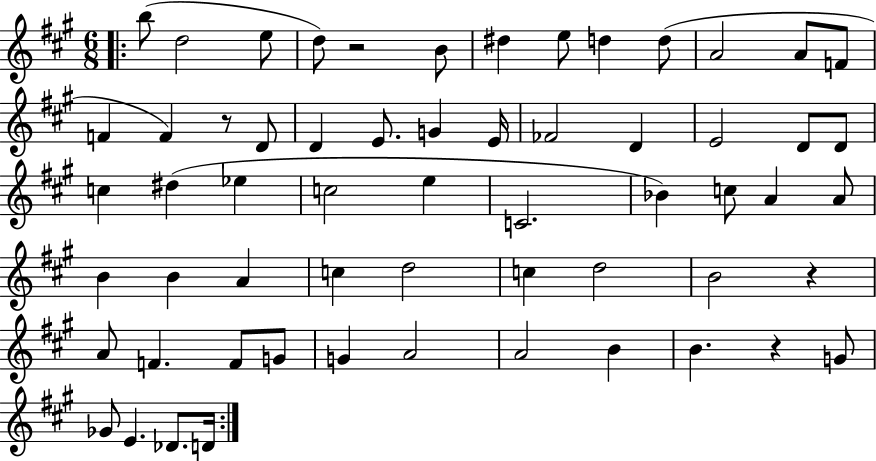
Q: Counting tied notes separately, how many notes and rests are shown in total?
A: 60